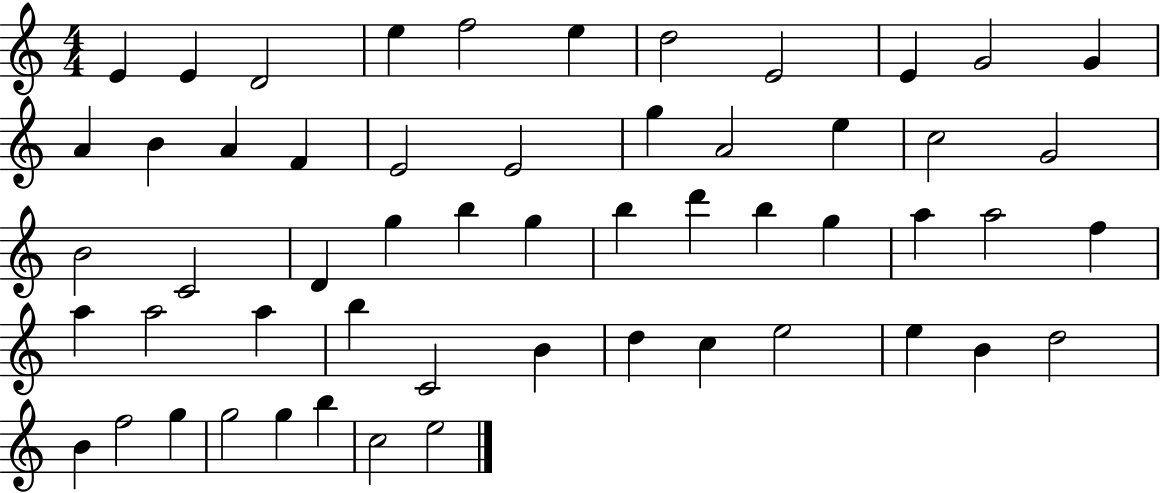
{
  \clef treble
  \numericTimeSignature
  \time 4/4
  \key c \major
  e'4 e'4 d'2 | e''4 f''2 e''4 | d''2 e'2 | e'4 g'2 g'4 | \break a'4 b'4 a'4 f'4 | e'2 e'2 | g''4 a'2 e''4 | c''2 g'2 | \break b'2 c'2 | d'4 g''4 b''4 g''4 | b''4 d'''4 b''4 g''4 | a''4 a''2 f''4 | \break a''4 a''2 a''4 | b''4 c'2 b'4 | d''4 c''4 e''2 | e''4 b'4 d''2 | \break b'4 f''2 g''4 | g''2 g''4 b''4 | c''2 e''2 | \bar "|."
}